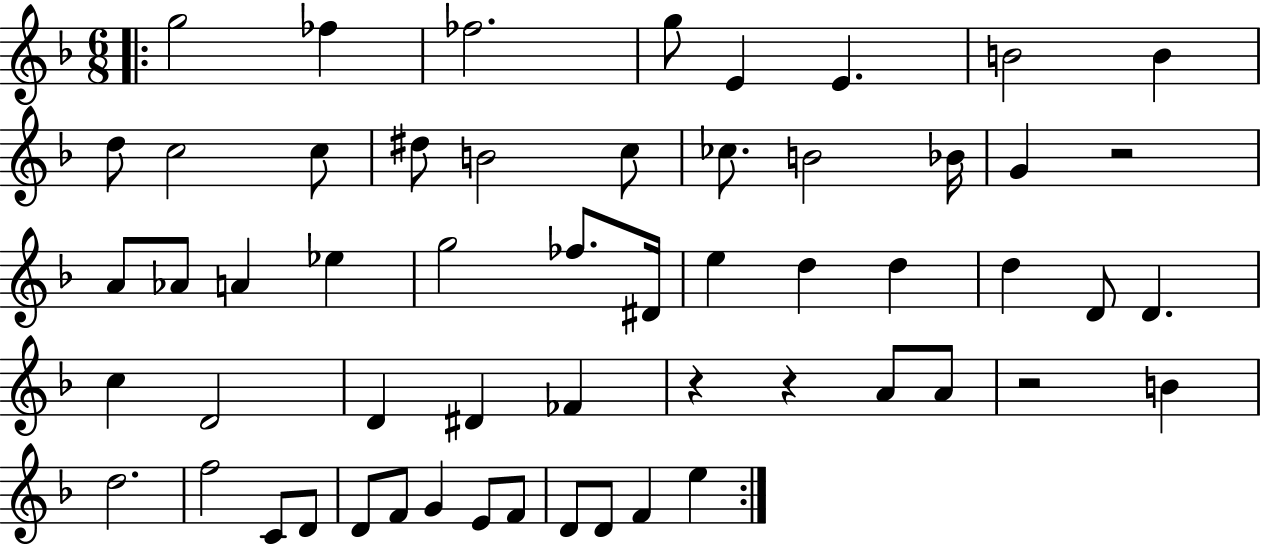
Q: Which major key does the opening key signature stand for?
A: F major